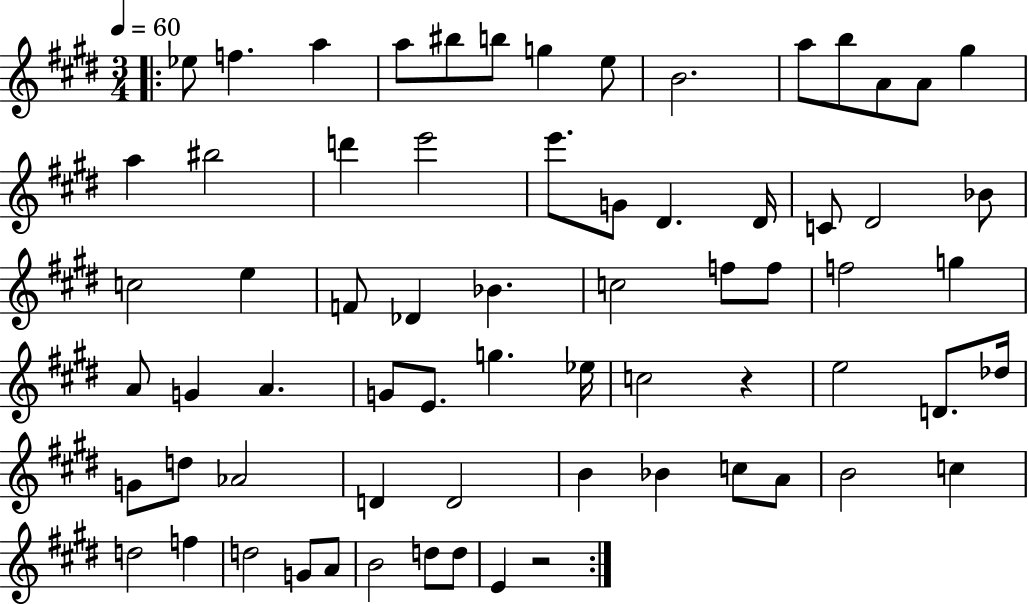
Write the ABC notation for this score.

X:1
T:
M:3/4
L:1/8
Q:1/4=60
K:E
|: _e =f3 a2 | a ^b =b =g2 e | B6 | a b A A g2 |
a2 ^b4 | =d'2 e'4 | e'3/2 =G D3 D/2 | =C D4 _B |
=c4 e2 | =F _D2 _B3 | =c4 =f =f | =f4 =g2 |
A =G2 A3 | =G E3/2 =g3 _e/2 | =c4 z2 | e4 =D3/2 _d/2 |
=G =d _A4 | =D2 =D4 | B2 _B2 =c A | B4 =c2 |
=d4 =f2 | =d4 =G A | B4 =d =d | E2 z4 :|